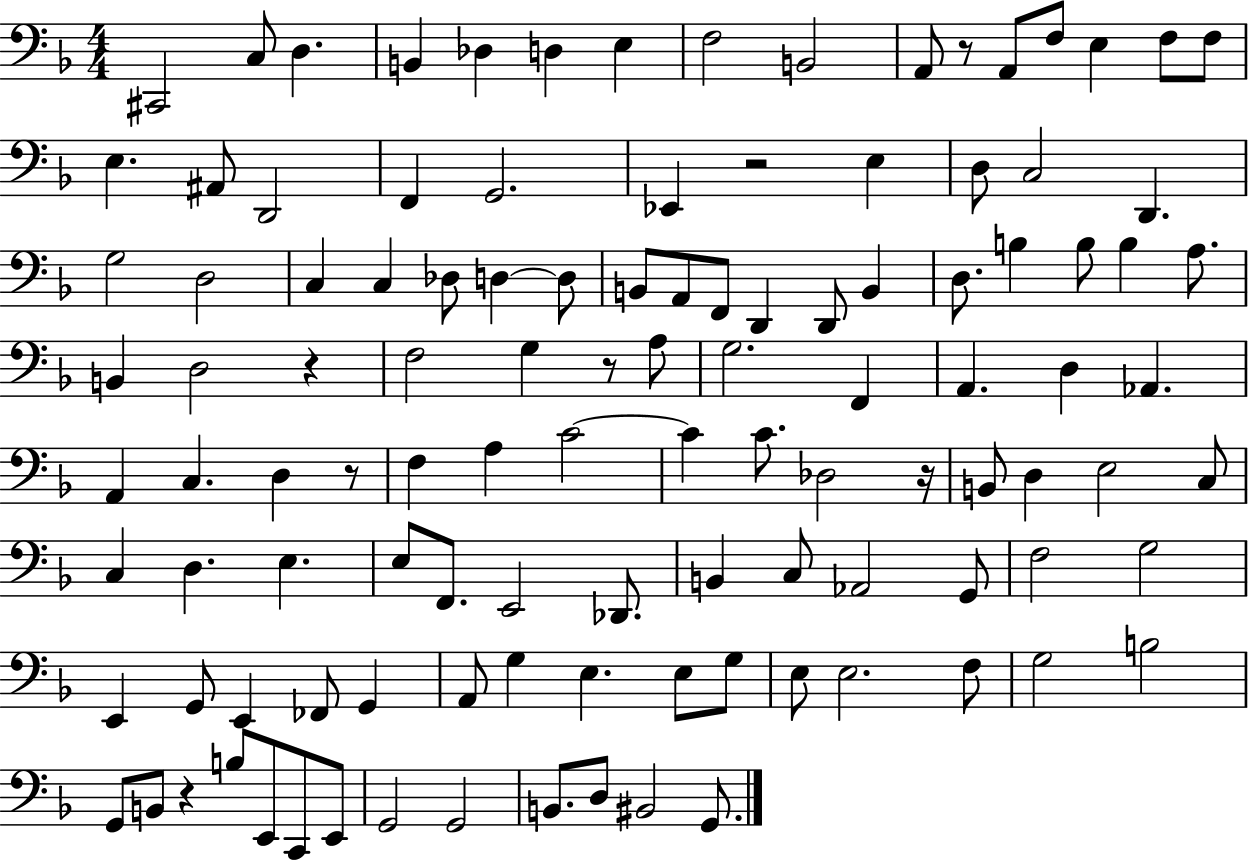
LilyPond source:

{
  \clef bass
  \numericTimeSignature
  \time 4/4
  \key f \major
  cis,2 c8 d4. | b,4 des4 d4 e4 | f2 b,2 | a,8 r8 a,8 f8 e4 f8 f8 | \break e4. ais,8 d,2 | f,4 g,2. | ees,4 r2 e4 | d8 c2 d,4. | \break g2 d2 | c4 c4 des8 d4~ d8 | b,8 a,8 f,8 d,4 d,8 b,4 | d8. b4 b8 b4 a8. | \break b,4 d2 r4 | f2 g4 r8 a8 | g2. f,4 | a,4. d4 aes,4. | \break a,4 c4. d4 r8 | f4 a4 c'2~ | c'4 c'8. des2 r16 | b,8 d4 e2 c8 | \break c4 d4. e4. | e8 f,8. e,2 des,8. | b,4 c8 aes,2 g,8 | f2 g2 | \break e,4 g,8 e,4 fes,8 g,4 | a,8 g4 e4. e8 g8 | e8 e2. f8 | g2 b2 | \break g,8 b,8 r4 b8 e,8 c,8 e,8 | g,2 g,2 | b,8. d8 bis,2 g,8. | \bar "|."
}